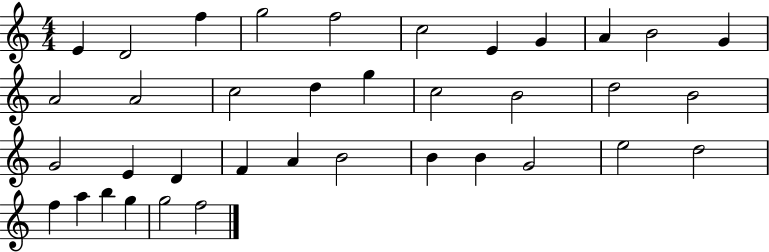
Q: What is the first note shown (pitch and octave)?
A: E4